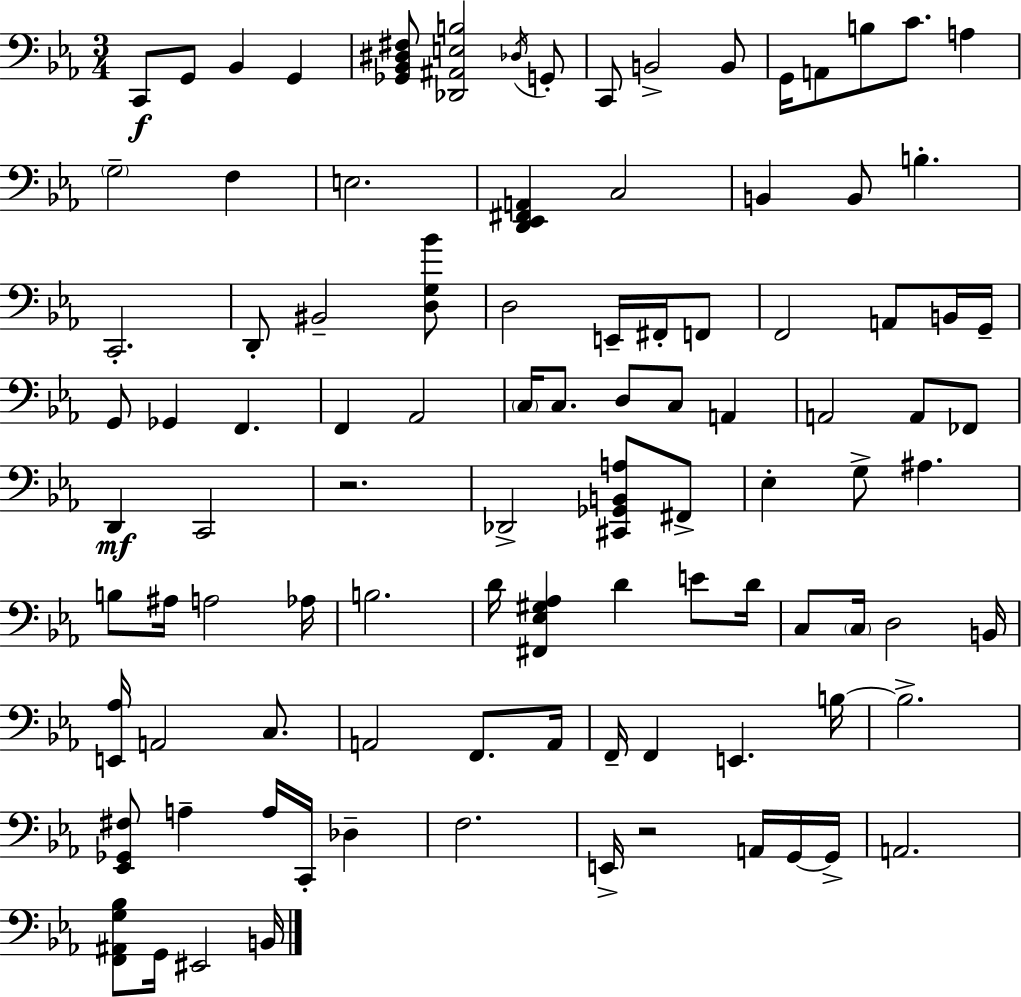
X:1
T:
M:3/4
L:1/8
K:Cm clef=bass
!f!C,, G,, B,,2 G,,2 | [_G,,B,,^D,^F,] [_D,,^A,,=E,=B,]4 {/_D,/2} .=G,, | C,, !accent!=B,,4 =B,, | G,,/2 =A,, =B, C3/2 =A,2 |
!tenuto!G,4 F,2 | =E,6 | [D,,E,,^F,,=A,,]2 C,4 | =B,,2 =B,, .=B,3 |
.C,,6 | .D,, !tenuto!^B,,4 [D,G,_B] | D,4 !tenuto!=E,,/2 .^F,,/2 =F,, | F,,4 =A,, =B,,/2 !tenuto!G,,/2 |
G,, _G,,2 F,,3 | F,,2 A,,4 | C,/2 C,3/2 D, C, =A,,2 | =A,,4 =A,, _F,, |
!mf!D,,2 C,,4 | z6 | !accent!_D,,4 [^C,,_G,,=B,,=A,] !accent!^F,, | .E,2 !accent!G, ^A,3 |
=B, ^A,/2 =A,4 _A,/2 | =B,6 | D/2 [^F,,E,^G,A,]2 D2 =E D/2 | C, C,/2 D,4 =B,,/2 |
[=E,,A,]/2 =A,,4 C,3/2 | =A,,4 F,,3/2 =A,,/2 | !tenuto!F,,/2 F,,2 =E,,3 =B,/2- | !accent!=B,6 |
[E,,_G,,^F,] !tenuto!=A,2 =A,/2 .C,,/2 !tenuto!_D,2 | F,6 | !accent!=E,,/2 z4 =A,,/2 G,,/2- !accent!G,,/2 | =A,,6 |
[F,,^A,,G,B,] G,,/2 ^E,,4 =B,,/2 |]